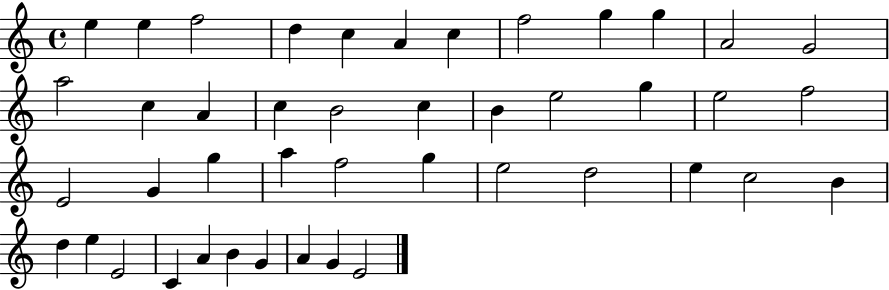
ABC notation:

X:1
T:
M:C
L:1/8
K:C
e2 e2 f4 | d2 c2 A2 c2 | f4 g2 g2 | A4 G4 |
a4 c2 A2 | c2 B4 c2 | B2 e4 g2 | e4 f4 |
E4 G2 g2 | a2 f4 g2 | e4 d4 | e2 c4 B2 |
d2 e2 E4 | C2 A2 B2 G2 | A2 G2 E4 |]